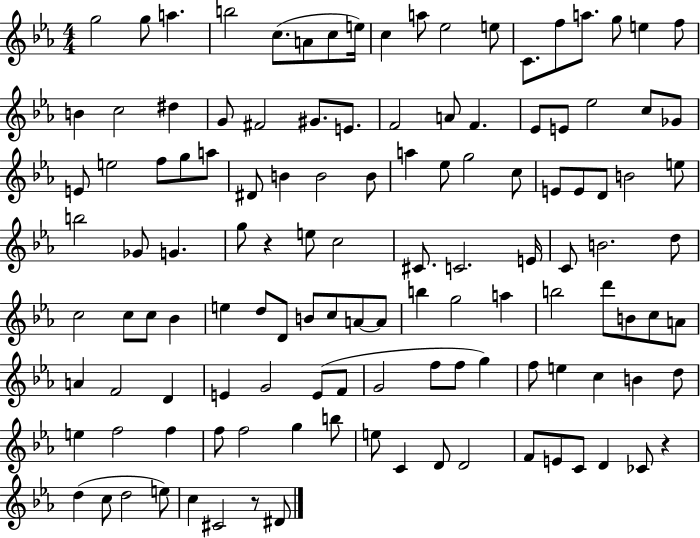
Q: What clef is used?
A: treble